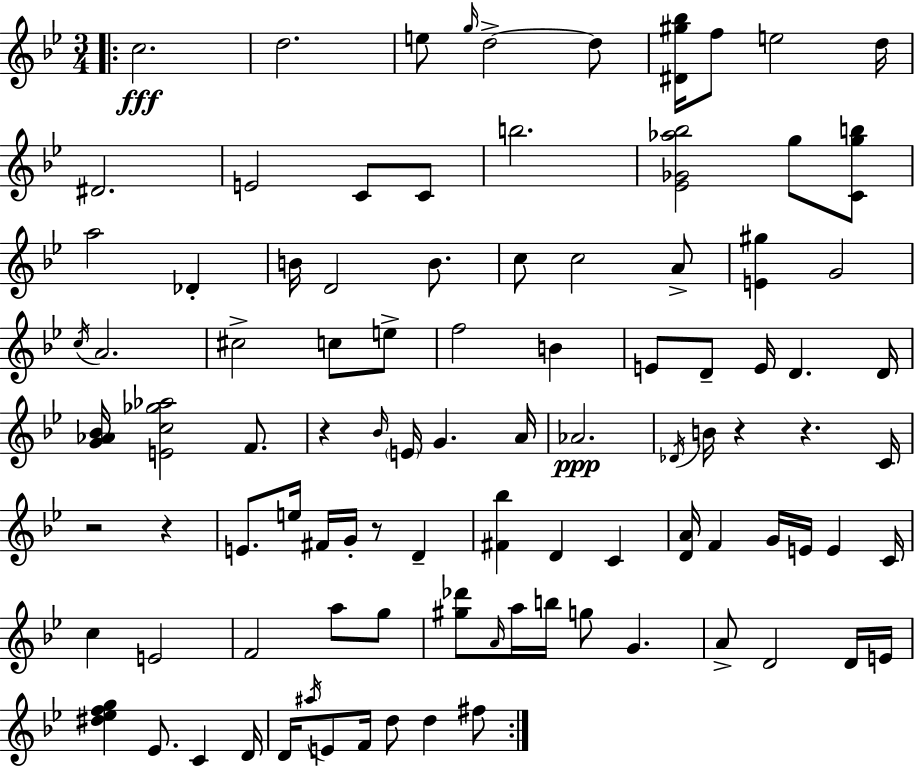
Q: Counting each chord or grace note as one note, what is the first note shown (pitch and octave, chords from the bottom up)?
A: C5